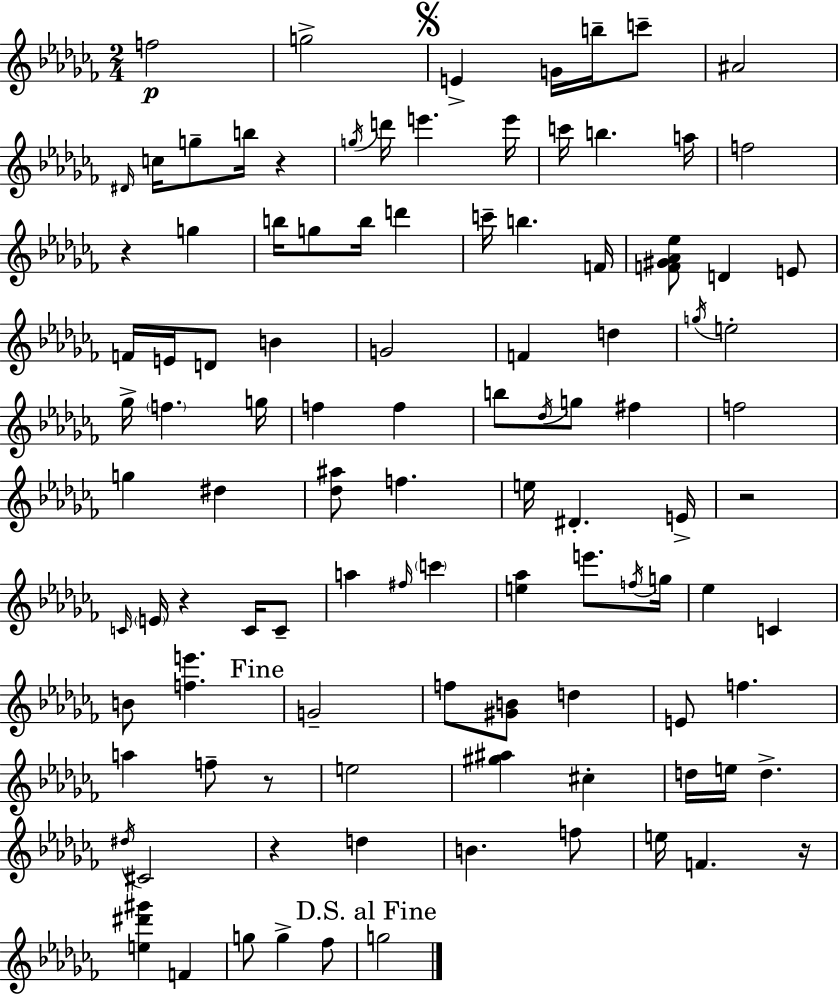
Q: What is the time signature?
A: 2/4